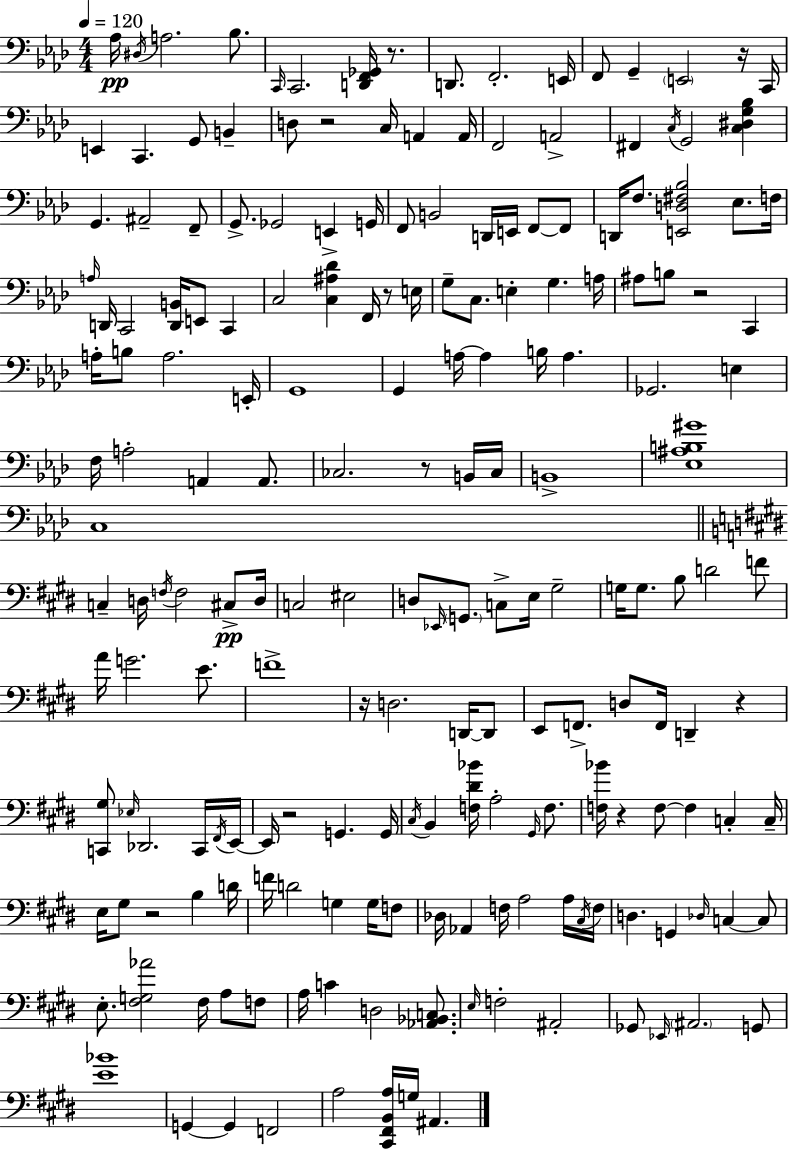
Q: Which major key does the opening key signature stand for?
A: Ab major